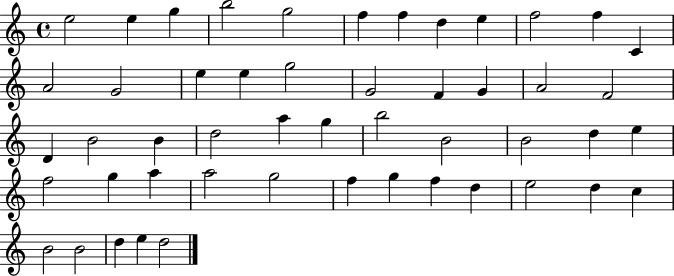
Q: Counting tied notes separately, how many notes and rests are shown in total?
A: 50